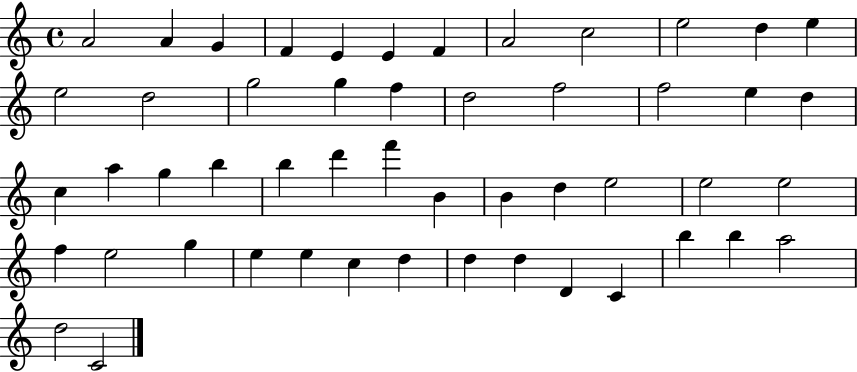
A4/h A4/q G4/q F4/q E4/q E4/q F4/q A4/h C5/h E5/h D5/q E5/q E5/h D5/h G5/h G5/q F5/q D5/h F5/h F5/h E5/q D5/q C5/q A5/q G5/q B5/q B5/q D6/q F6/q B4/q B4/q D5/q E5/h E5/h E5/h F5/q E5/h G5/q E5/q E5/q C5/q D5/q D5/q D5/q D4/q C4/q B5/q B5/q A5/h D5/h C4/h